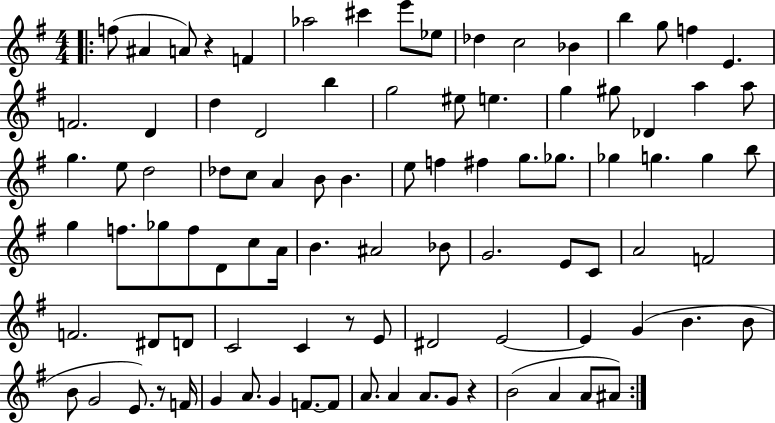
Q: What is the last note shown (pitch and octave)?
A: A#4